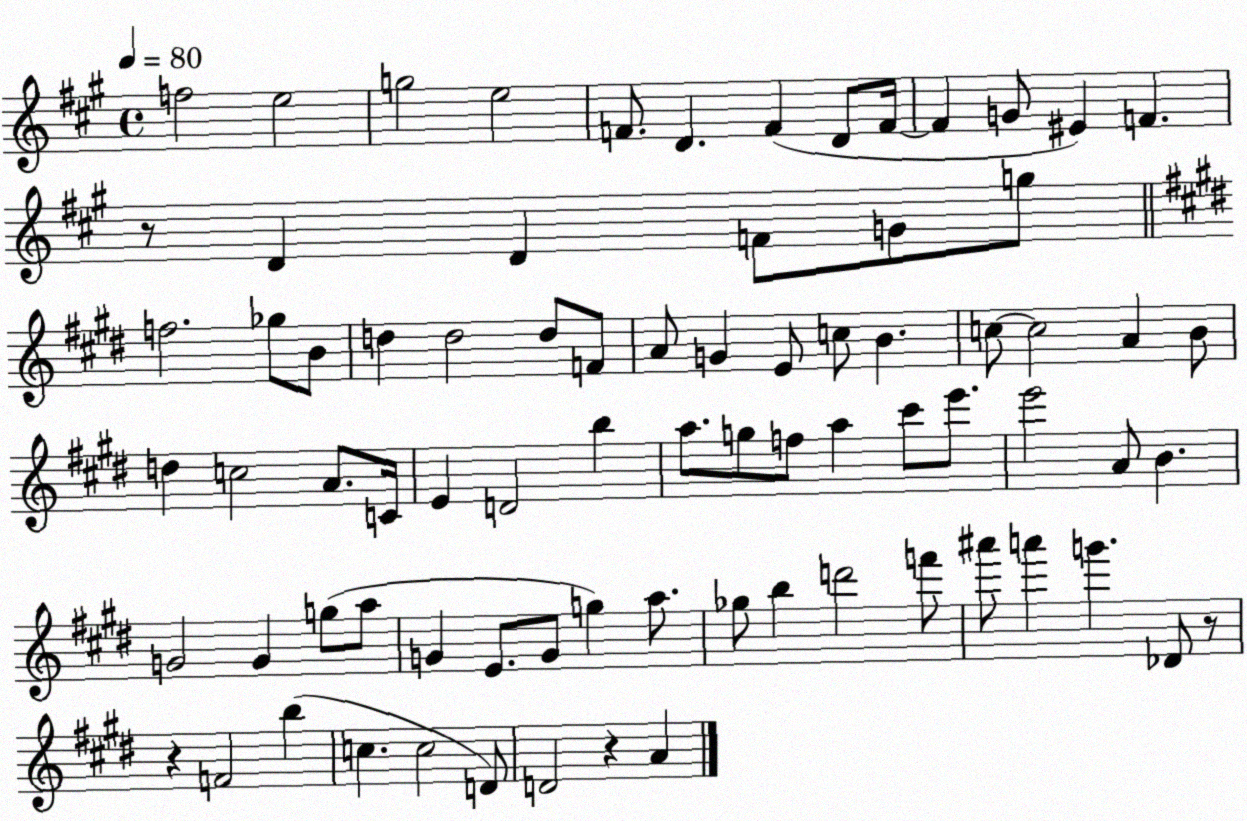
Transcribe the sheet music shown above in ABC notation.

X:1
T:
M:C
L:1/8
Q:1/4=80
K:A
=f4 e4 | =g4 e4 | =F3/2 D3 (=F2 D =F/2- | =F2 =G ^E2) =F3 |
z D2 D2 =F =G =g ||
K:E
=f6 _g B | =d2 =d4 =d =F | A =G2 E =c B3 | =c- =c4 A2 B |
=d2 =c4 A3/2 =C/2 | E2 =D4 b2 | a3/2 =g =f a2 c' e'3/2 | e'4 A B3 |
=G4 =G2 (=g a | =G2 E3/2 =G =g2) a3/2 | _g b2 =d'4 =f' | ^a' =a'2 =g'3 _D z |
z2 =F4 (b2 | =c3 =c4 =D) | =D4 z2 A2 |]